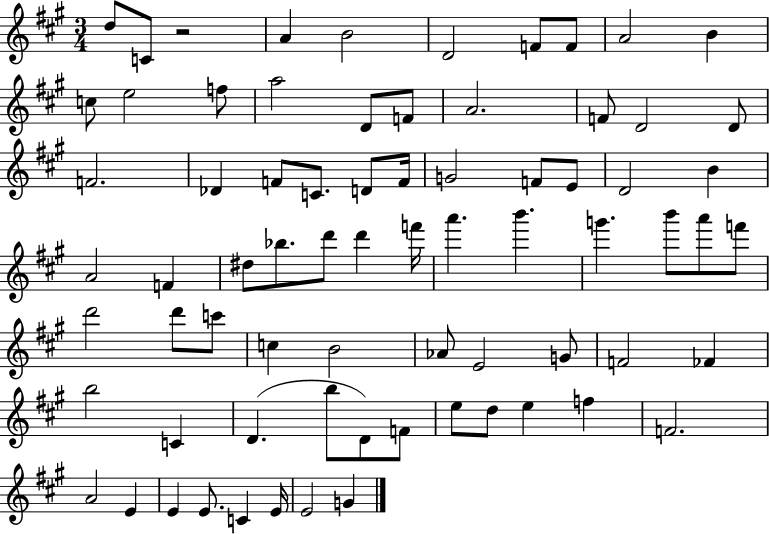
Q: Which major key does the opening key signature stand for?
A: A major